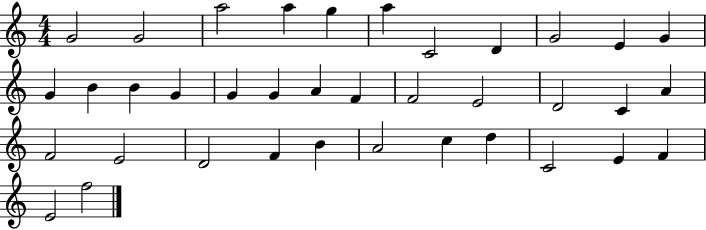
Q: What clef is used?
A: treble